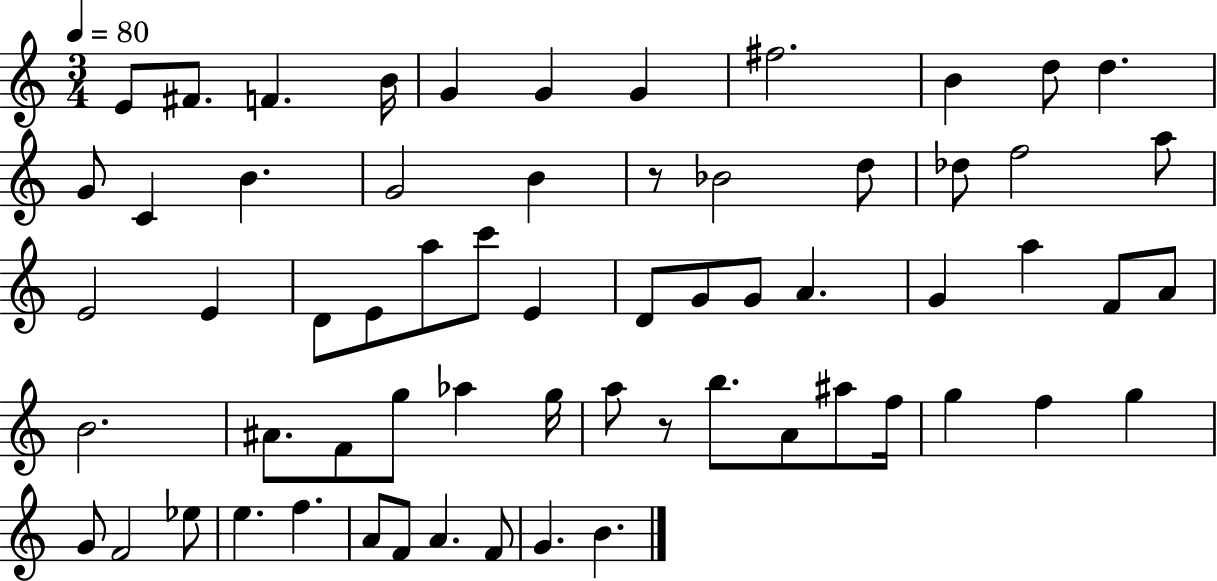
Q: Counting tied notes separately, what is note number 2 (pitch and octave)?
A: F#4